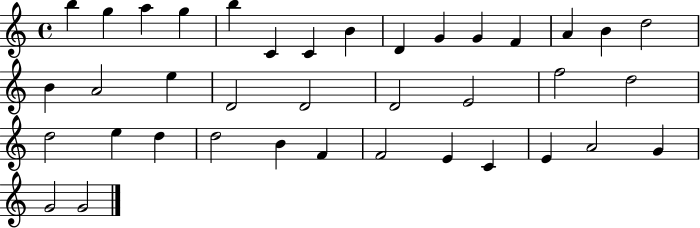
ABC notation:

X:1
T:
M:C
L:1/8
K:C
b2 g2 a2 g2 | b2 C2 C2 B2 | D2 G2 G2 F2 | A2 B2 d4 |
B2 A4 e2 | D4 D4 | D4 E4 | f4 d4 |
d4 e2 d2 | d4 B2 F2 | F4 E2 C2 | E2 A4 G2 |
G4 G4 |]